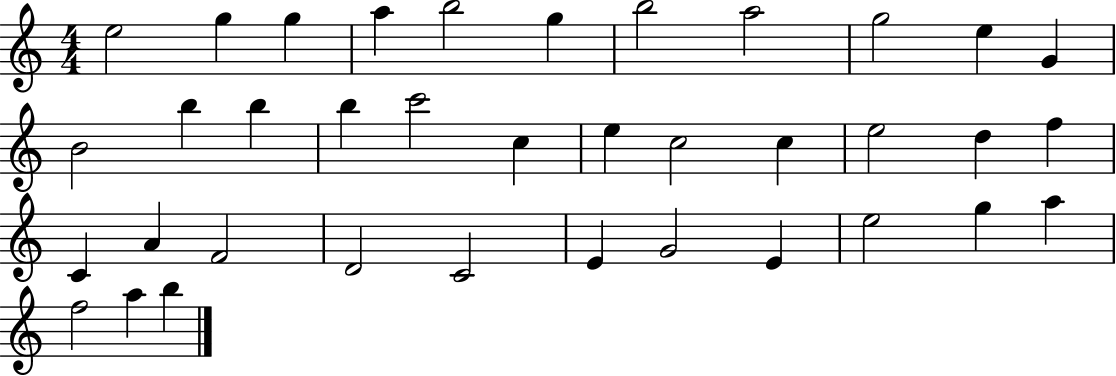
X:1
T:
M:4/4
L:1/8
K:C
e4 g2 g2 | a2 b4 g2 | b4 a4 | g4 e2 G2 |
B4 b2 b2 | b2 c'4 c2 | e2 c4 c2 | e4 d2 f2 |
C2 A2 F4 | D4 C4 | E2 G4 E2 | e4 g2 a2 |
f4 a2 b2 |]